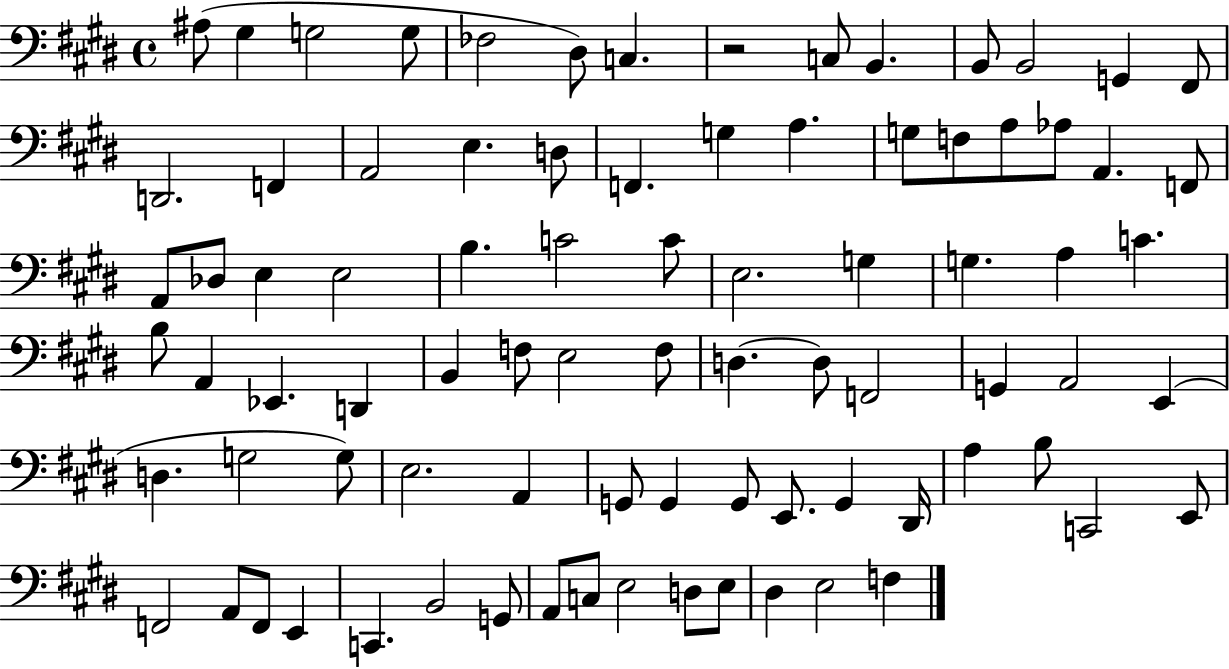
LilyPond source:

{
  \clef bass
  \time 4/4
  \defaultTimeSignature
  \key e \major
  ais8( gis4 g2 g8 | fes2 dis8) c4. | r2 c8 b,4. | b,8 b,2 g,4 fis,8 | \break d,2. f,4 | a,2 e4. d8 | f,4. g4 a4. | g8 f8 a8 aes8 a,4. f,8 | \break a,8 des8 e4 e2 | b4. c'2 c'8 | e2. g4 | g4. a4 c'4. | \break b8 a,4 ees,4. d,4 | b,4 f8 e2 f8 | d4.~ d8 f,2 | g,4 a,2 e,4( | \break d4. g2 g8) | e2. a,4 | g,8 g,4 g,8 e,8. g,4 dis,16 | a4 b8 c,2 e,8 | \break f,2 a,8 f,8 e,4 | c,4. b,2 g,8 | a,8 c8 e2 d8 e8 | dis4 e2 f4 | \break \bar "|."
}